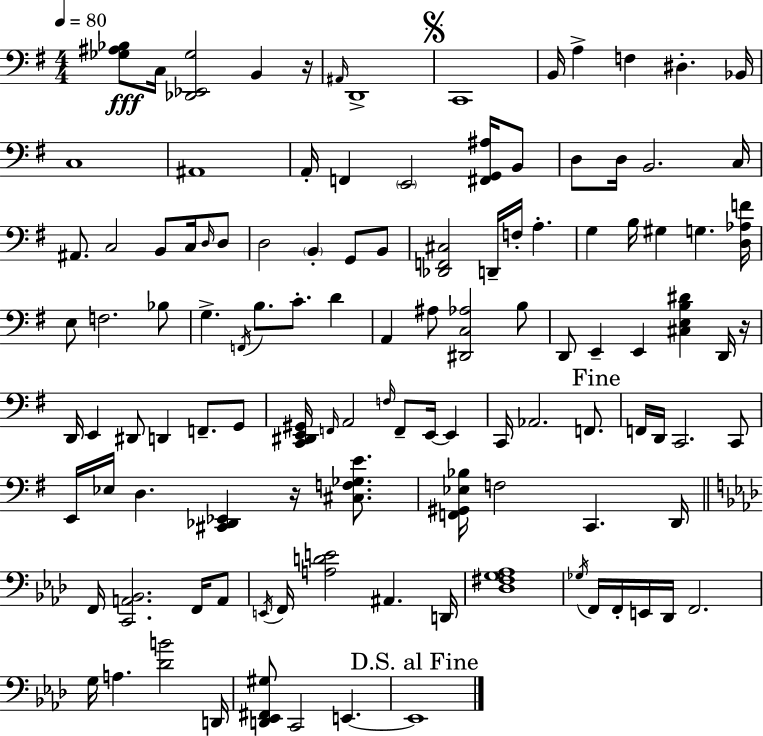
{
  \clef bass
  \numericTimeSignature
  \time 4/4
  \key e \minor
  \tempo 4 = 80
  <ges ais bes>8\fff c16 <des, ees, ges>2 b,4 r16 | \grace { ais,16 } d,1-> | \mark \markup { \musicglyph "scripts.segno" } c,1 | b,16 a4-> f4 dis4.-. bes,16 | \break c1 | ais,1 | a,16-. f,4 \parenthesize e,2 <fis, g, ais>16 b,8 | d8 d16 b,2. c16 | \break ais,8. c2 b,8 c16 \grace { d16 } d8 | d2 \parenthesize b,4-. g,8 b,8 | <des, f, cis>2 d,16-- f16-. a4.-. | g4 b16 gis4 g4. <d aes f'>16 | \break e8 f2. bes8 | g4.-> \acciaccatura { f,16 } b8. c'8.-. d'4 | a,4 ais8 <dis, c aes>2 b8 | d,8 e,4-- e,4 <cis e b dis'>4 d,16 r16 | \break d,16 e,4 dis,8 d,4 f,8.-- g,8 | <c, dis, e, gis,>16 \grace { f,16 } a,2 \grace { f16 } f,8-- e,16~ e,4 | c,16 aes,2. f,8. | \once \override Score.RehearsalMark.break-visibility = #begin-of-line-invisible \once \override Score.RehearsalMark.self-alignment-X = #RIGHT \mark "Fine" f,16 d,16 c,2. c,8 | \break e,16 ees16 d4. <cis, des, ees,>4 r16 <cis f ges e'>8. | <f, gis, ees bes>16 f2 c,4. d,16 | \bar "||" \break \key aes \major f,16 <c, a, bes,>2. f,16 a,8 | \acciaccatura { e,16 } f,16 <a d' e'>2 ais,4. d,16 | <des fis g aes>1 | \acciaccatura { ges16 } f,16 f,16-. e,16 des,16 f,2. | \break g16 a4. <des' b'>2 d,16 | <d, ees, fis, gis>8 c,2 e,4.~ | e,1 | \once \override Score.RehearsalMark.break-visibility = #begin-of-line-invisible \once \override Score.RehearsalMark.self-alignment-X = #RIGHT \mark "D.S. al Fine" \bar "|."
}